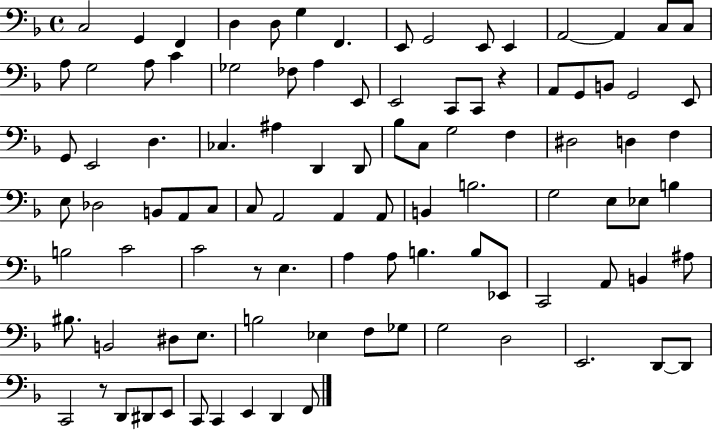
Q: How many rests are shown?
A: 3